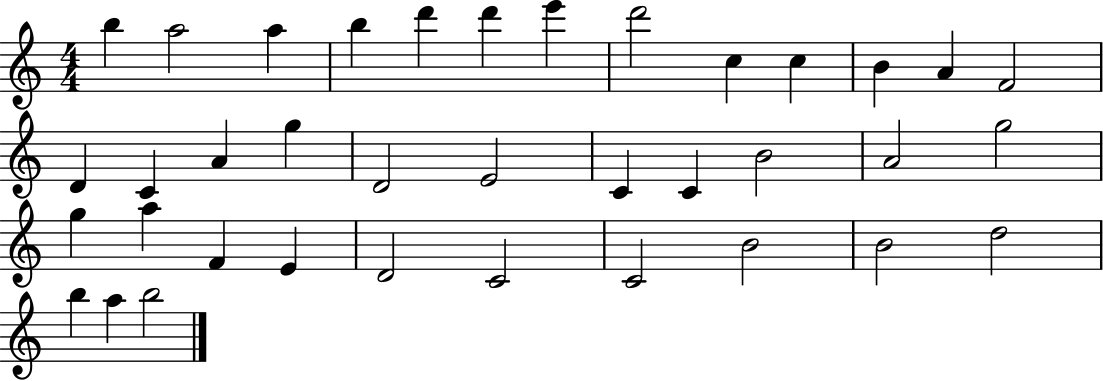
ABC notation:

X:1
T:
M:4/4
L:1/8
K:C
b2 a4 a2 | b2 d'2 d'2 e'2 | d'4 c2 c2 | B2 A2 F4 |
D2 C2 A2 g2 | D4 E4 | C2 C2 B4 | A4 g4 |
g2 a2 F2 E2 | D4 C4 | C4 B4 | B4 d4 |
b2 a2 b4 |]